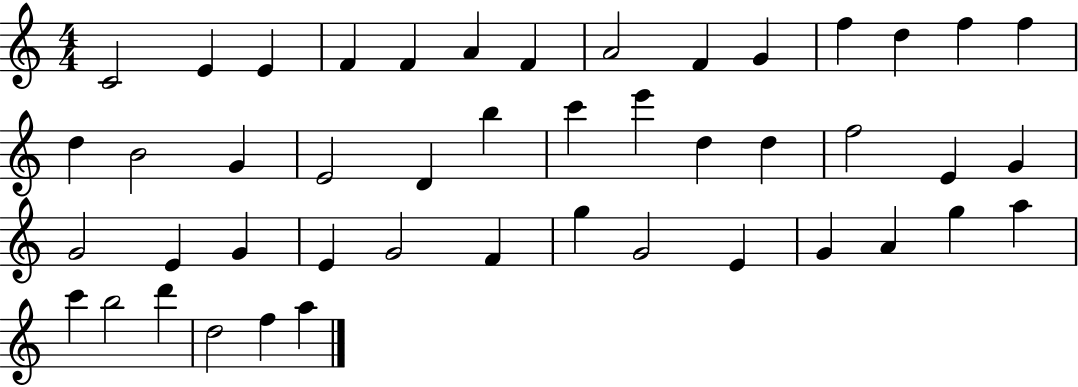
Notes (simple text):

C4/h E4/q E4/q F4/q F4/q A4/q F4/q A4/h F4/q G4/q F5/q D5/q F5/q F5/q D5/q B4/h G4/q E4/h D4/q B5/q C6/q E6/q D5/q D5/q F5/h E4/q G4/q G4/h E4/q G4/q E4/q G4/h F4/q G5/q G4/h E4/q G4/q A4/q G5/q A5/q C6/q B5/h D6/q D5/h F5/q A5/q